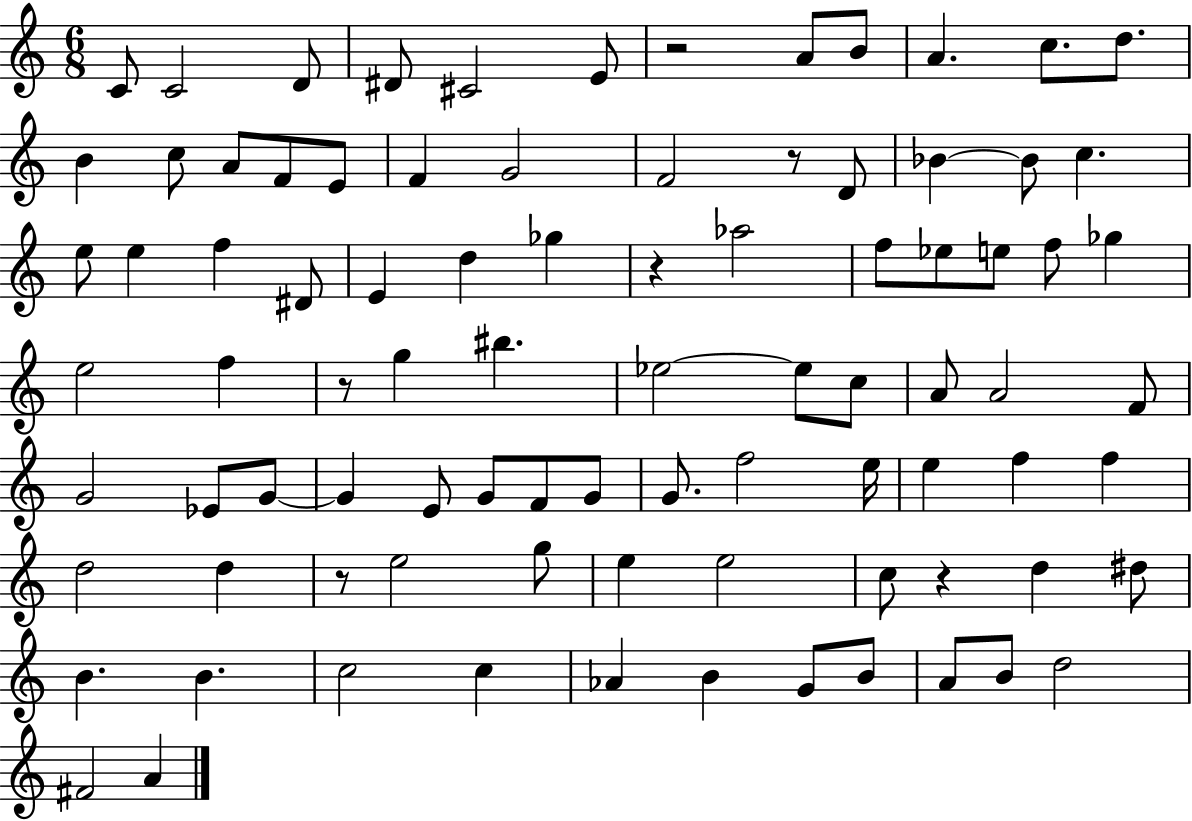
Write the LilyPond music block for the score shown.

{
  \clef treble
  \numericTimeSignature
  \time 6/8
  \key c \major
  c'8 c'2 d'8 | dis'8 cis'2 e'8 | r2 a'8 b'8 | a'4. c''8. d''8. | \break b'4 c''8 a'8 f'8 e'8 | f'4 g'2 | f'2 r8 d'8 | bes'4~ bes'8 c''4. | \break e''8 e''4 f''4 dis'8 | e'4 d''4 ges''4 | r4 aes''2 | f''8 ees''8 e''8 f''8 ges''4 | \break e''2 f''4 | r8 g''4 bis''4. | ees''2~ ees''8 c''8 | a'8 a'2 f'8 | \break g'2 ees'8 g'8~ | g'4 e'8 g'8 f'8 g'8 | g'8. f''2 e''16 | e''4 f''4 f''4 | \break d''2 d''4 | r8 e''2 g''8 | e''4 e''2 | c''8 r4 d''4 dis''8 | \break b'4. b'4. | c''2 c''4 | aes'4 b'4 g'8 b'8 | a'8 b'8 d''2 | \break fis'2 a'4 | \bar "|."
}